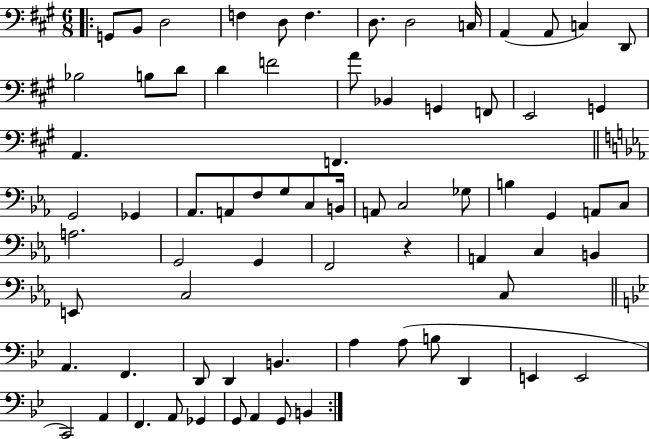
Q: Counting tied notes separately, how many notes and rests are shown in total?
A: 72